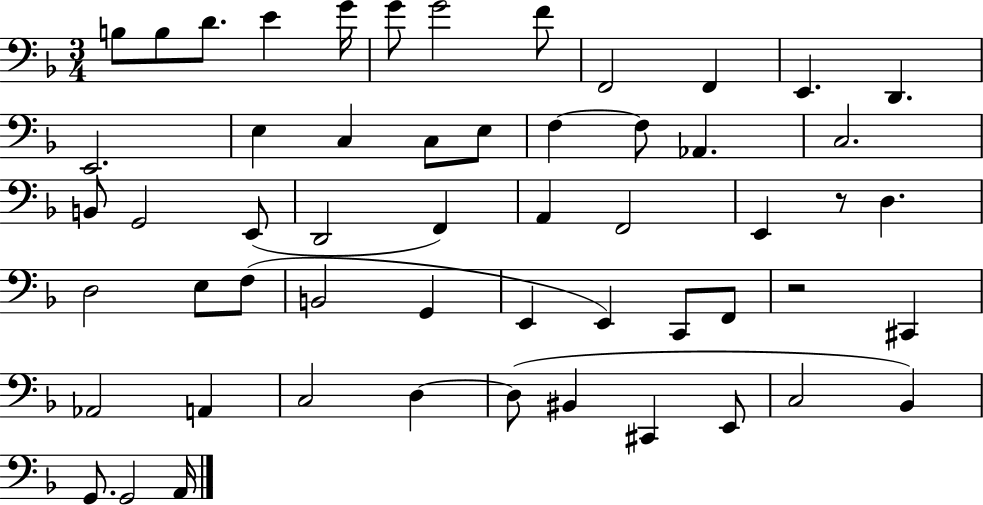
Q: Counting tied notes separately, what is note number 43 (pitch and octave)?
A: C3